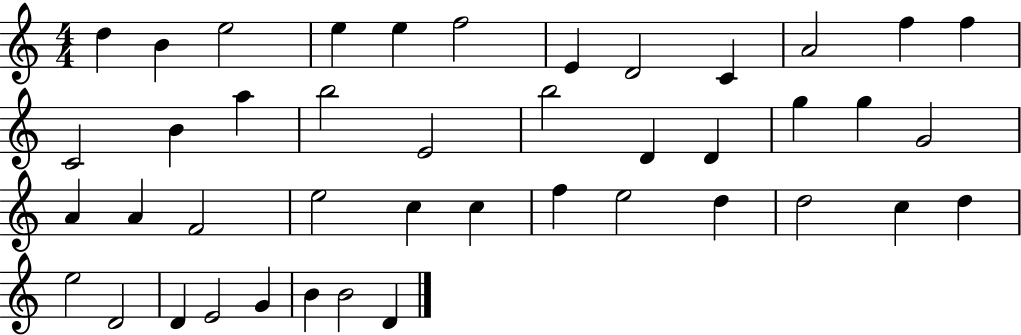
D5/q B4/q E5/h E5/q E5/q F5/h E4/q D4/h C4/q A4/h F5/q F5/q C4/h B4/q A5/q B5/h E4/h B5/h D4/q D4/q G5/q G5/q G4/h A4/q A4/q F4/h E5/h C5/q C5/q F5/q E5/h D5/q D5/h C5/q D5/q E5/h D4/h D4/q E4/h G4/q B4/q B4/h D4/q